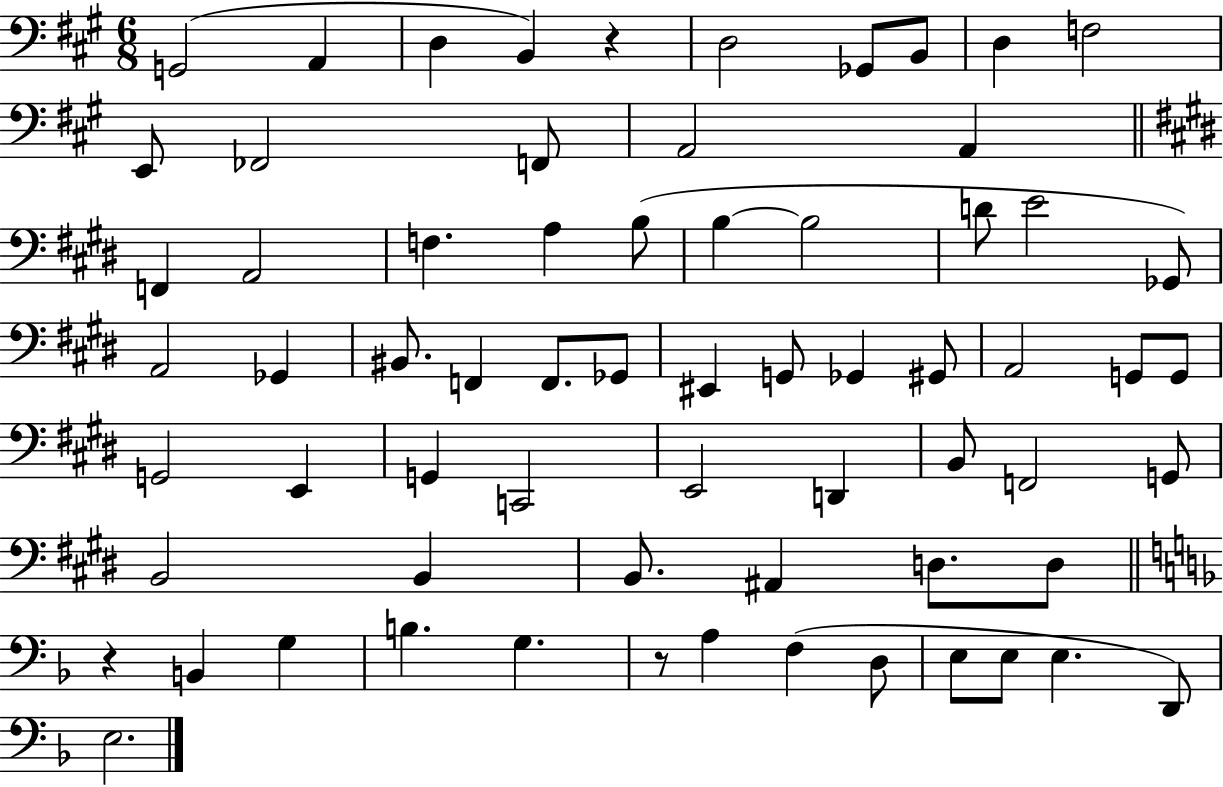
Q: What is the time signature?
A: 6/8